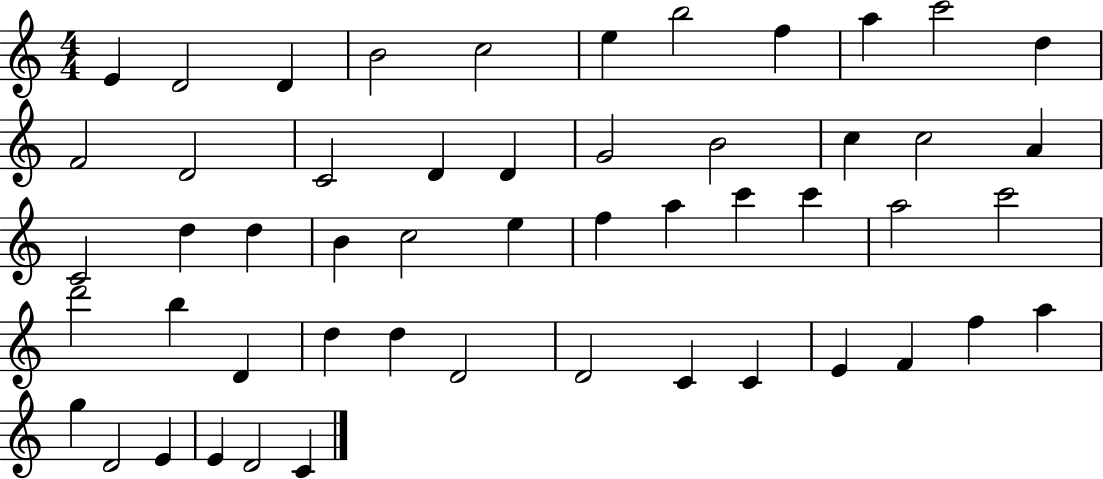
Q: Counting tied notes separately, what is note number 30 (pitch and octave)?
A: C6